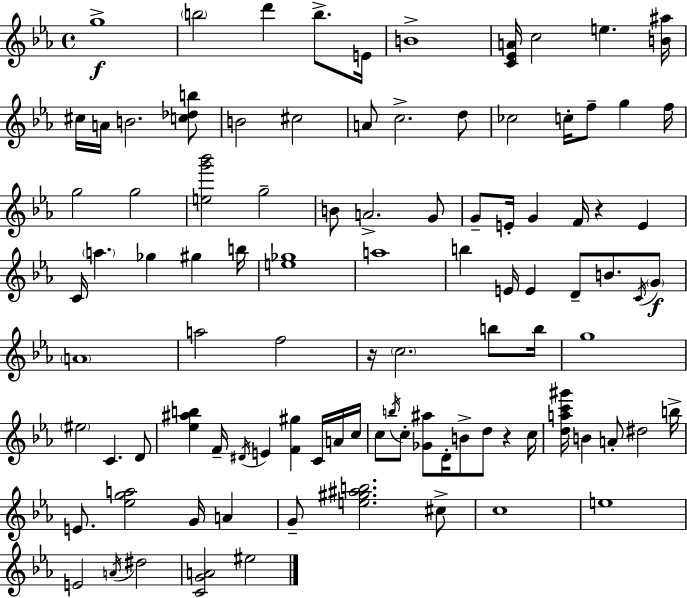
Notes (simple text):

G5/w B5/h D6/q B5/e. E4/s B4/w [C4,Eb4,A4]/s C5/h E5/q. [B4,A#5]/s C#5/s A4/s B4/h. [C5,Db5,B5]/e B4/h C#5/h A4/e C5/h. D5/e Cb5/h C5/s F5/e G5/q F5/s G5/h G5/h [E5,G6,Bb6]/h G5/h B4/e A4/h. G4/e G4/e E4/s G4/q F4/s R/q E4/q C4/s A5/q. Gb5/q G#5/q B5/s [E5,Gb5]/w A5/w B5/q E4/s E4/q D4/e B4/e. {C4/s} G4/e A4/w A5/h F5/h R/s C5/h. B5/e B5/s G5/w E#5/h C4/q. D4/e [Eb5,A#5,B5]/q F4/s {D#4/s} E4/q [F4,G#5]/q C4/s A4/s C5/s C5/e {B5/s} C5/e [Gb4,A#5]/e D4/s B4/e D5/e R/q C5/s [D5,A5,C6,G#6]/s B4/q A4/e D#5/h B5/s E4/e. [Eb5,G5,A5]/h G4/s A4/q G4/e [E5,G#5,A#5,B5]/h. C#5/e C5/w E5/w E4/h {A4/s} D#5/h [C4,G4,A4]/h E#5/h